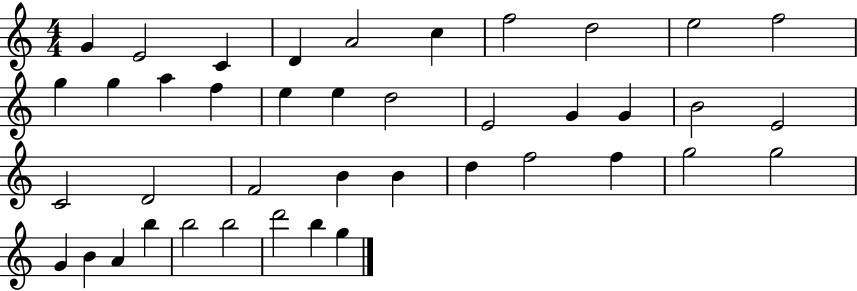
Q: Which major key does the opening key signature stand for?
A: C major